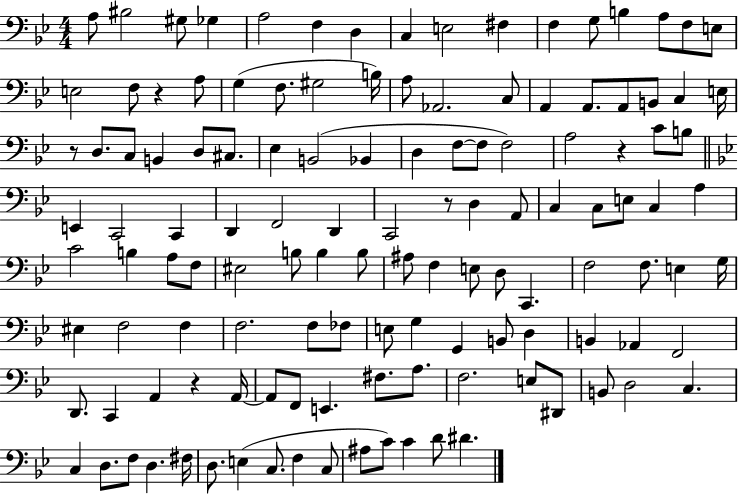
{
  \clef bass
  \numericTimeSignature
  \time 4/4
  \key bes \major
  a8 bis2 gis8 ges4 | a2 f4 d4 | c4 e2 fis4 | f4 g8 b4 a8 f8 e8 | \break e2 f8 r4 a8 | g4( f8. gis2 b16) | a8 aes,2. c8 | a,4 a,8. a,8 b,8 c4 e16 | \break r8 d8. c8 b,4 d8 cis8. | ees4 b,2( bes,4 | d4 f8~ f8 f2) | a2 r4 c'8 b8 | \break \bar "||" \break \key g \minor e,4 c,2 c,4 | d,4 f,2 d,4 | c,2 r8 d4 a,8 | c4 c8 e8 c4 a4 | \break c'2 b4 a8 f8 | eis2 b8 b4 b8 | ais8 f4 e8 d8 c,4. | f2 f8. e4 g16 | \break eis4 f2 f4 | f2. f8 fes8 | e8 g4 g,4 b,8 d4 | b,4 aes,4 f,2 | \break d,8. c,4 a,4 r4 a,16~ | a,8 f,8 e,4. fis8. a8. | f2. e8 dis,8 | b,8 d2 c4. | \break c4 d8. f8 d4. fis16 | d8. e4( c8. f4 c8 | ais8 c'8) c'4 d'8 dis'4. | \bar "|."
}